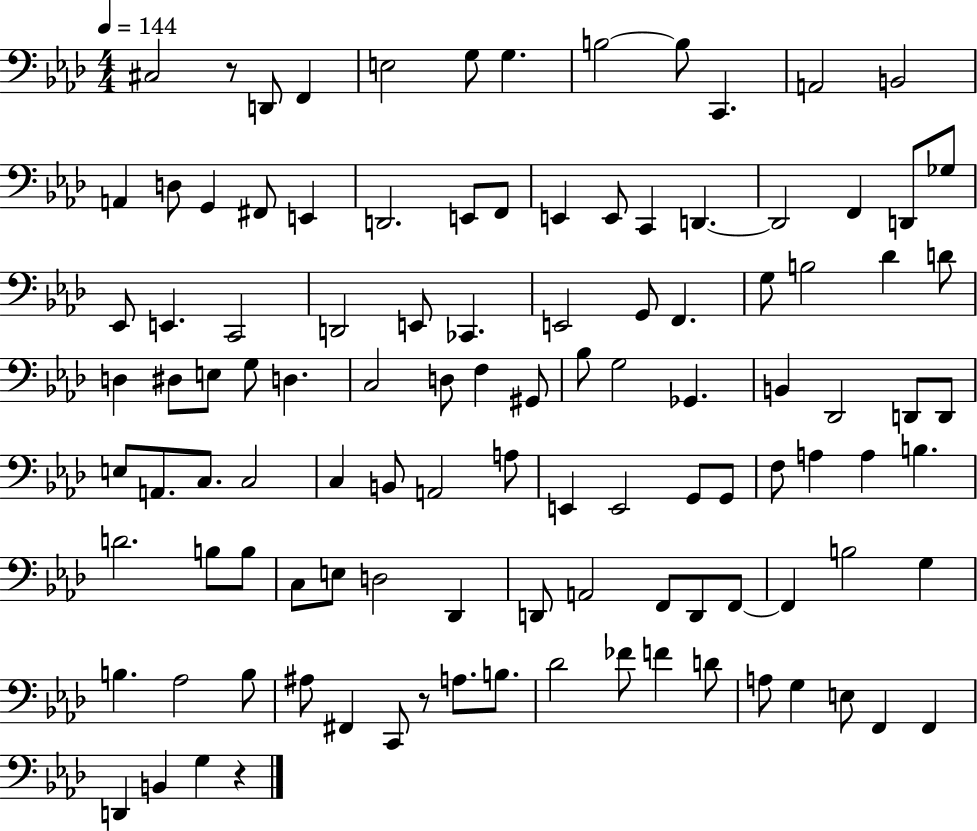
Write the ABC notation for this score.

X:1
T:
M:4/4
L:1/8
Q:1/4=144
K:Ab clef=bass
^C,4 z =D,, F,,2 | =E,4 G, G,3 | =B,4- =B, C,,3 | =A,,4 =B,,4 |
=A,,2 =D, G,,2 ^F,, =E,,2 | =D,,6 =E,, F,, | =E,,2 =E,, C,,2 =D,,3- | =D,,4 F,,2 =D,, _G, |
E,, =E,,3 C,,4 | =D,,4 =E,, _C,,3 | =E,,4 G,, F,,3 | G, =B,4 D2 =D |
=D,2 ^D, =E, G, =D,3 | C,4 =D, F,2 ^G,, | B, G,4 _G,,3 | =B,,2 D,,4 =D,, =D,, |
=E, =A,,3/2 C,3/2 C,4 | C,2 =B,, =A,,4 =A, | =E,,2 =E,,4 G,, G,, | F, =A,2 =A,2 =B,3 |
=D6 =B, =B, | C, =E, =D,4 _D,,2 | =D,, =A,,4 F,, =D,, F,,- | F,,2 =B,4 G,2 |
=B,3 A,4 =B, | ^A, ^F,,2 C,, z =A,3/2 =B,3/2 | D4 _F =F2 =D | =A, G,2 =E, F,,2 F,,2 |
=D,,2 =B,,2 G,2 z2 |]